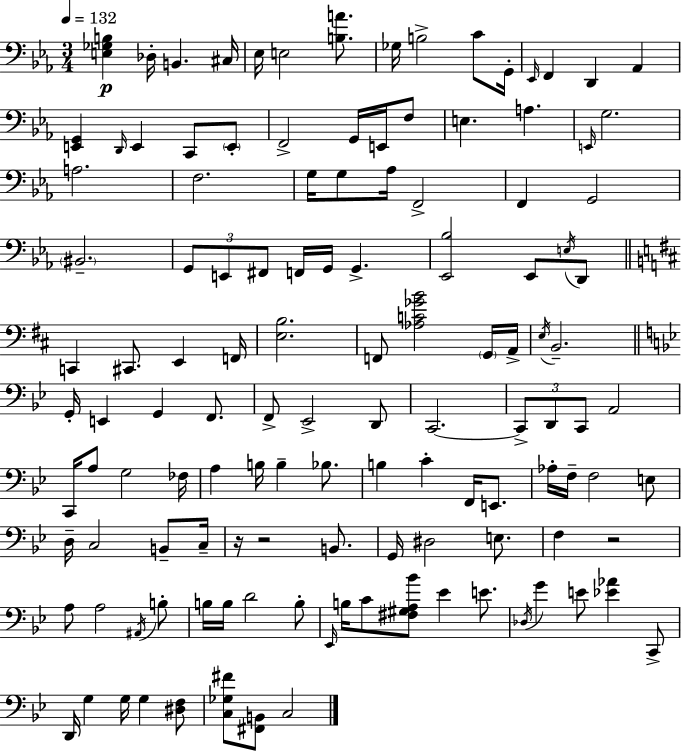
X:1
T:
M:3/4
L:1/8
Q:1/4=132
K:Cm clef=bass
!p![=E,_G,=B,]2 ._D,/2 =B,,3 ^C,/2 | E,/2 =E,4 [=B,=A]3/2 | _G,/2 !accent!=B,4 C .=G,,/2 | {E,,/2} F,,2 D,,2 A,,2 |
[=E,,G,,]2 {D,,/2} =E,,2 C,, .=E,, | !accent!F,,4 G,,/2 =E,,/2 F, | =E,3 =A,3 | {=E,,/2} G,6 |
=A,6 | F,6 | G,/2 G, A,/2 !accent!F,,4 | F,,2 G,,4 |
!tenuto!^B,,6 | (3G,, =E,, ^F,, =F,,/2 G,,/2 !accent!G,,3 | [E,,B,]4 E,, {/=E,/2} D,, ||
K:Bm clef=bass
=C,,2 ^C,,3/2 E,,2 =F,,/2 | [E,B,]6 | =F,, [_A,=C_GB]4 =G,,/2 !accent!=A,,/2 | {/E,/2} !tenuto!B,,6 ||
K:Gm clef=bass
.G,,/2 =E,,2 G,,2 F,,3/2 | !accent!F,, !accent!E,,4 D,, | C,,6- | (3!accent!C,, D,, C,, A,,4 |
C,,/2 A, G,4 _F,/2 | A,2 =B,/2 !tenuto!=B,2 _B,3/2 | =B,2 .C2 F,,/2 =E,,3/2 | ._A,/2 !tenuto!F,/2 F,4 =E, |
!tenuto!D,/2 C,4 !tenuto!=B,, !tenuto!C,/2 | z/2 z4 =B,,3/2 | G,,/2 ^D,4 =E,3/2 | F,2 z4 |
A, A,4 {/^A,,/2} .=B, | =B,/2 =B,/2 D4 .=B, | {E,,/2} =B,/2 C [^F,^G,A,_B] E2 =E3/2 | {/_D,/2} G2 =E [_E_A]2 !accent!C,, |
D,,/2 G,2 G,/2 G,2 [^D,F,] | [C,_G,^F] [^F,,=B,,] C,4 |]